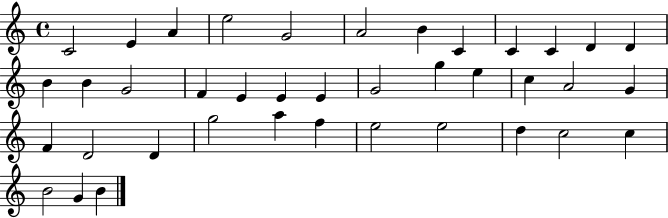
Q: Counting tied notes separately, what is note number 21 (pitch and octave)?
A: G5